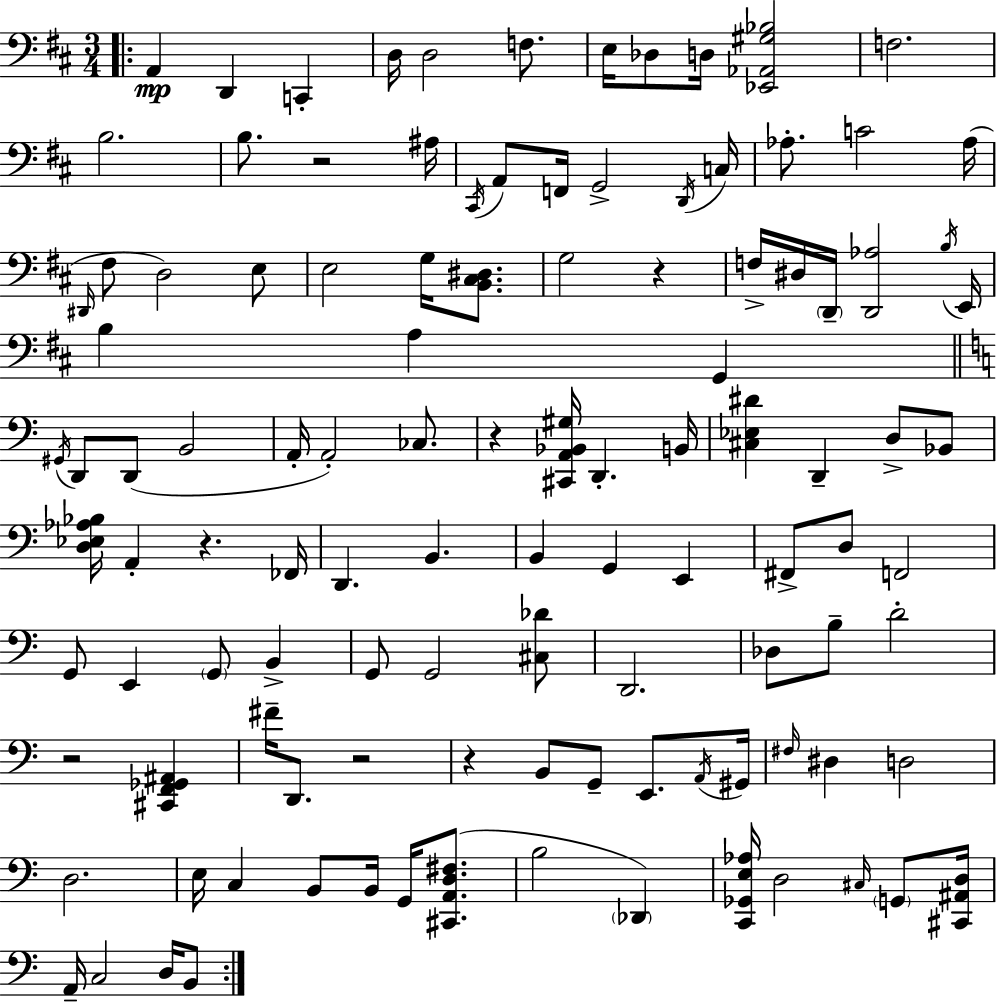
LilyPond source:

{
  \clef bass
  \numericTimeSignature
  \time 3/4
  \key d \major
  \repeat volta 2 { \bar ".|:" a,4\mp d,4 c,4-. | d16 d2 f8. | e16 des8 d16 <ees, aes, gis bes>2 | f2. | \break b2. | b8. r2 ais16 | \acciaccatura { cis,16 } a,8 f,16 g,2-> \acciaccatura { d,16 } c16 | aes8.-. c'2 aes16( | \break \grace { dis,16 } fis8 d2) e8 | e2 g16 <b, cis dis>8. | g2 r4 | f16-> dis16 \parenthesize d,16-- <d, aes>2 \acciaccatura { b16 } e,16 | \break b4 a4 g,4 | \bar "||" \break \key c \major \acciaccatura { gis,16 } d,8 d,8( b,2 | a,16-. a,2-.) ces8. | r4 <cis, a, bes, gis>16 d,4.-. b,16 | <cis ees dis'>4 d,4-- d8-> bes,8 | \break <d ees aes bes>16 a,4-. r4. fes,16 | d,4. b,4. | b,4 g,4 e,4 | fis,8-> d8 f,2 | \break g,8 e,4 \parenthesize g,8 b,4-> | g,8 g,2 <cis des'>8 | d,2. | des8 b8-- d'2-. | \break r2 <cis, f, ges, ais,>4 | fis'16-- d,8. r2 | r4 b,8 g,8-- e,8. \acciaccatura { a,16 } gis,16 | \grace { fis16 } dis4 d2 | \break d2. | e16 c4 b,8 b,16 g,16 <cis, a, d fis>8.( | b2 \parenthesize des,4) | <c, ges, e aes>16 d2 \grace { cis16 } \parenthesize g,8 <cis, ais, d>16 | \break a,16-- c2 d16 b,8 | }
}